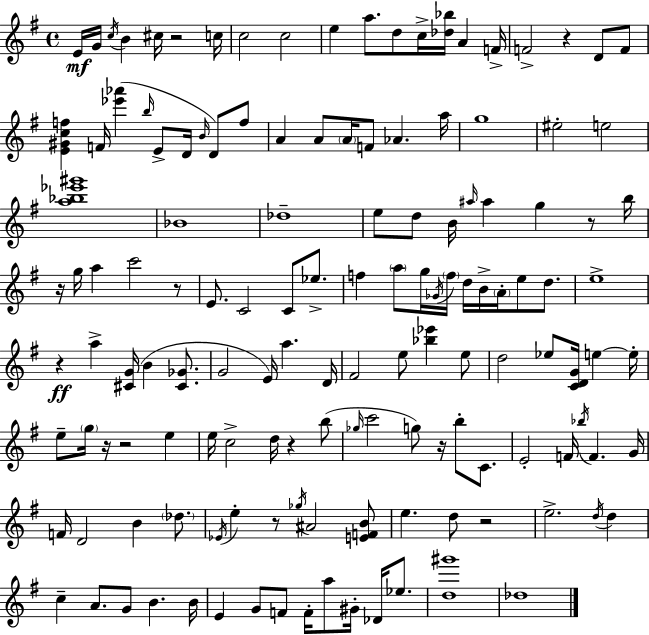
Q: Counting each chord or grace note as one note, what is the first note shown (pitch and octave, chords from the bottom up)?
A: E4